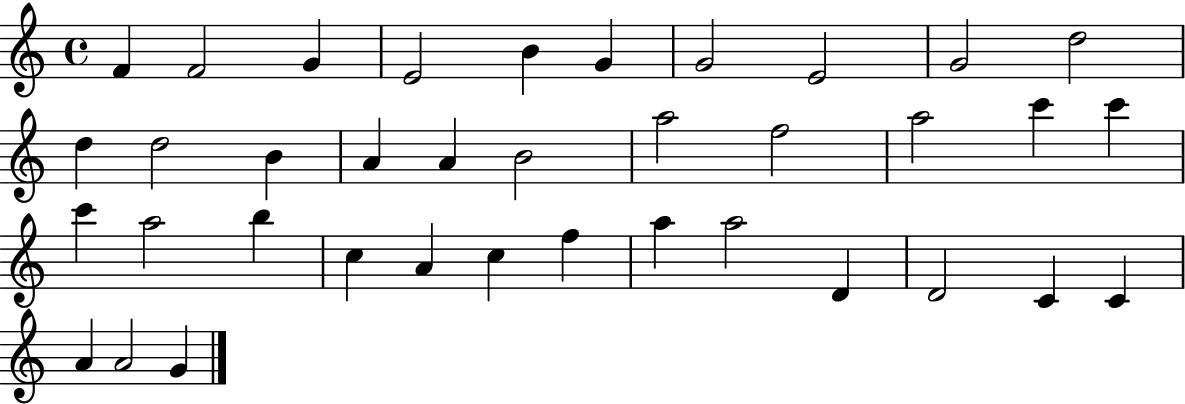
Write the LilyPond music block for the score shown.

{
  \clef treble
  \time 4/4
  \defaultTimeSignature
  \key c \major
  f'4 f'2 g'4 | e'2 b'4 g'4 | g'2 e'2 | g'2 d''2 | \break d''4 d''2 b'4 | a'4 a'4 b'2 | a''2 f''2 | a''2 c'''4 c'''4 | \break c'''4 a''2 b''4 | c''4 a'4 c''4 f''4 | a''4 a''2 d'4 | d'2 c'4 c'4 | \break a'4 a'2 g'4 | \bar "|."
}